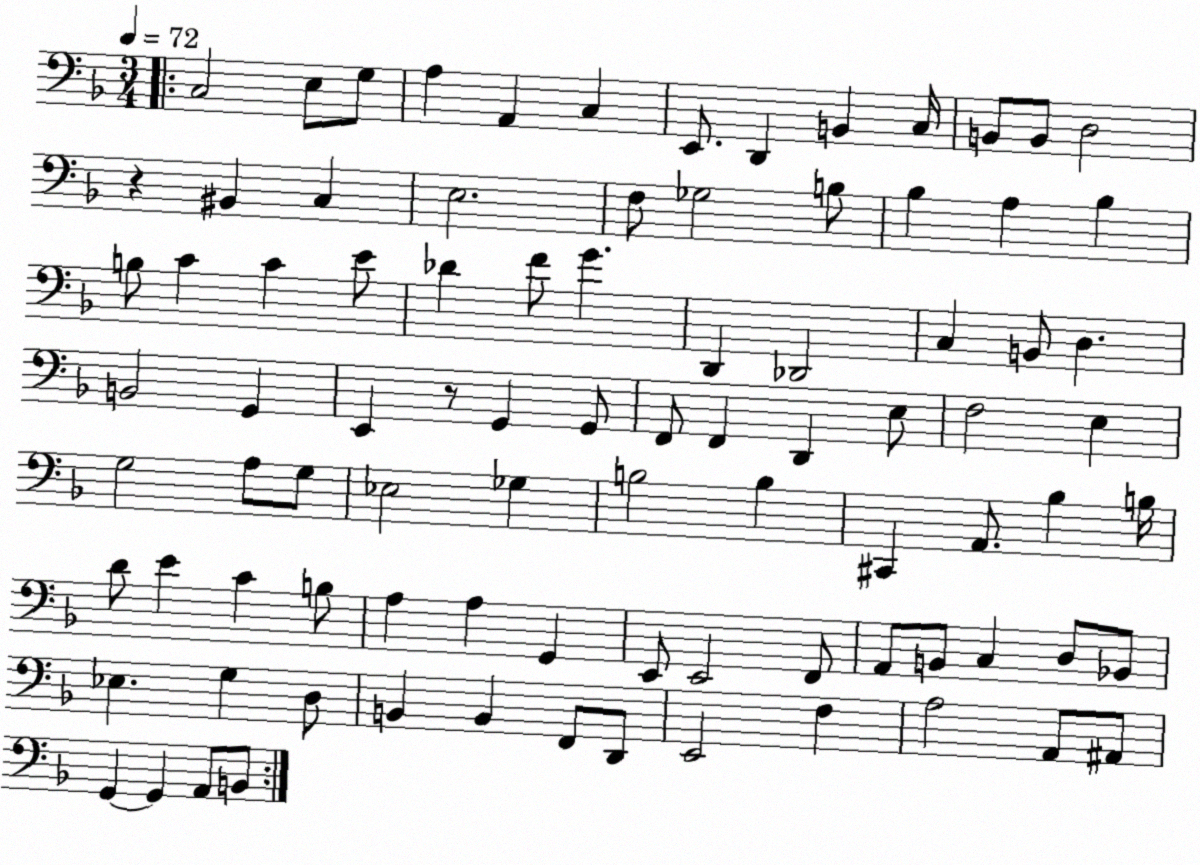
X:1
T:
M:3/4
L:1/8
Q:1/4=72
K:F clef=bass
|: C,4 E, G, | A,2 A,,2 C,2 | E,,3/2 D,,2 =B,,2 C,/2 | =B,, =B,, D,4 |
z2 ^B,,2 C,2 | E,6 | F, _G,4 =B, | B,2 A,2 B,2 |
=B, C2 C2 E | _D2 F G3 | D,,2 _D,,4 | C,2 =B,, D,3 |
=B,,4 G,,2 | E,,2 z G,,2 G,, | F,, F,,2 D,,2 E, | F,4 E,2 |
G,4 A, G, | _E,4 _G,2 | =B,4 =B,2 | ^C,,2 A,,3/2 B,2 =B,/2 |
D E2 C2 =B, | A,2 A,2 G,,2 | E,, E,,4 F,, | A,, =B,, C,2 D, _B,, |
_E,3 G,2 D, | =B,,2 =B,,2 F,, D,, | E,,4 F,2 | A,4 A,, ^A,, |
G,,2- G,,2 A,, =B,, :|